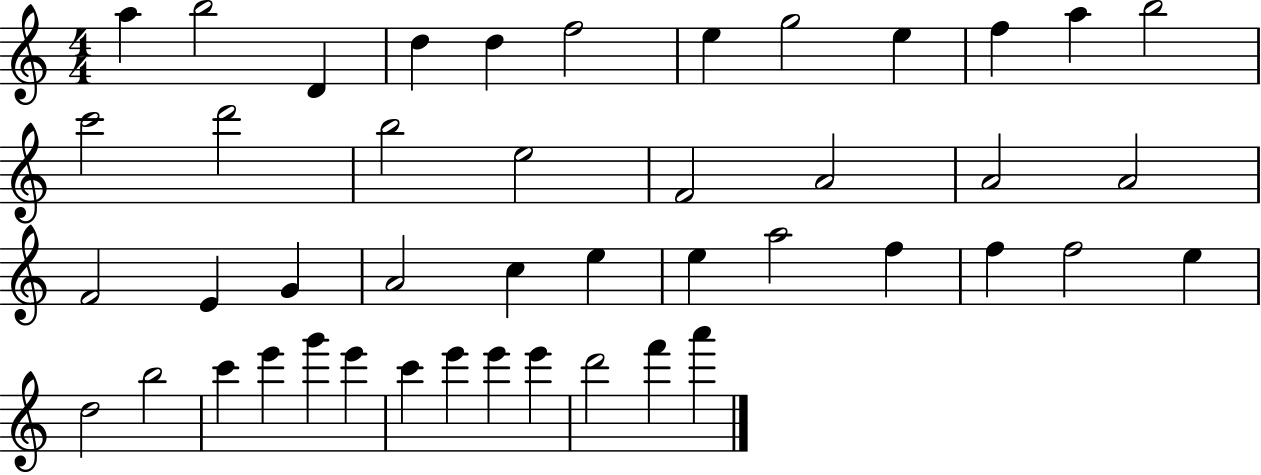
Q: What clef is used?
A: treble